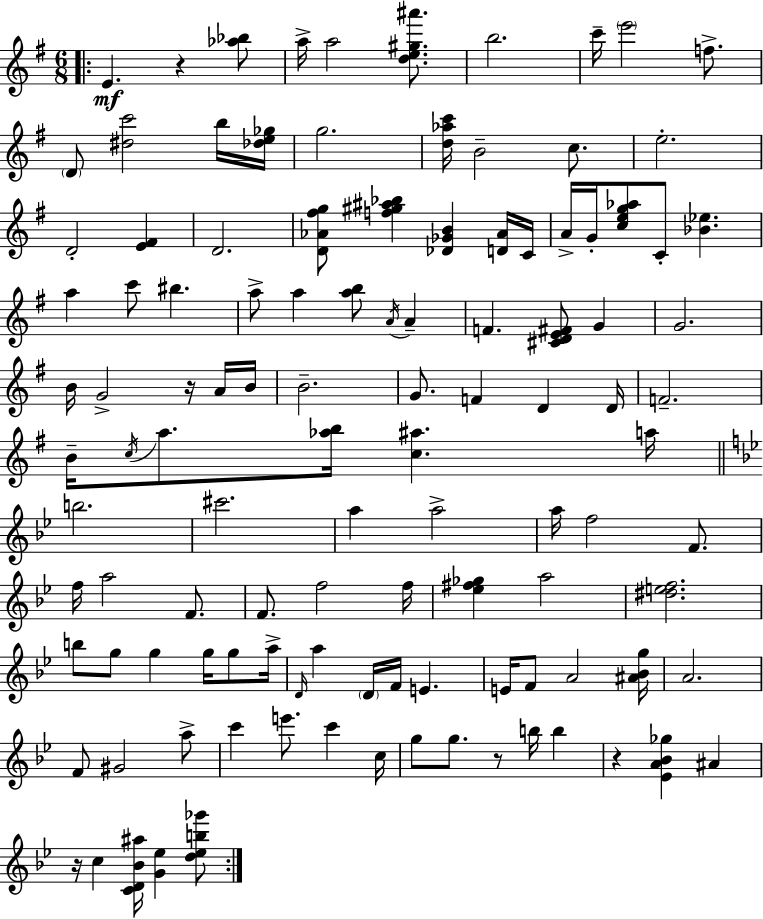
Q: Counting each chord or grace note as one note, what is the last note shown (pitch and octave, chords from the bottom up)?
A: [D5,Eb5,B5,Gb6]